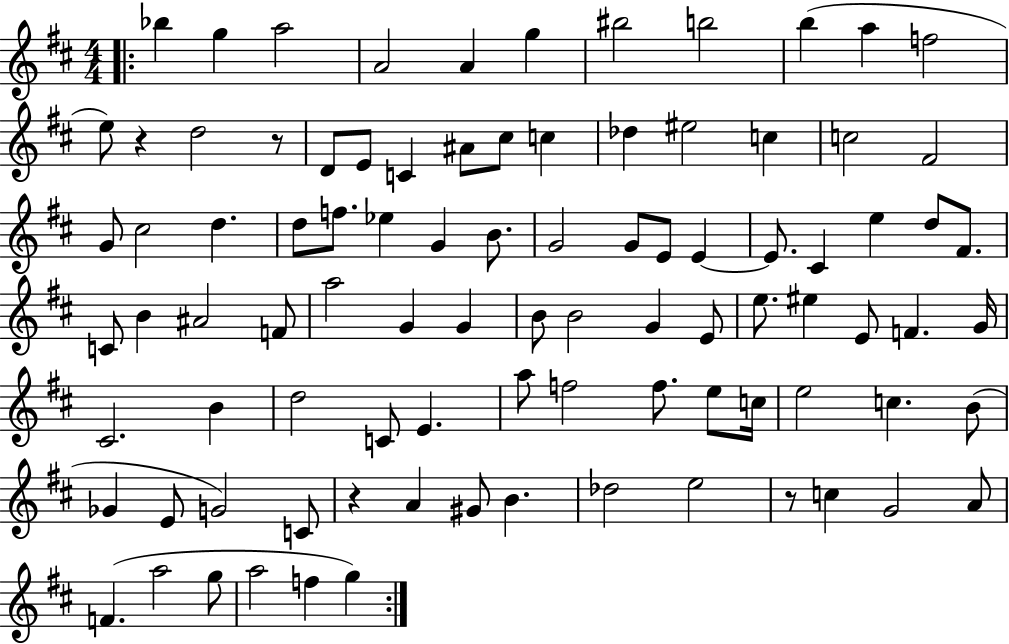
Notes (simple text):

Bb5/q G5/q A5/h A4/h A4/q G5/q B#5/h B5/h B5/q A5/q F5/h E5/e R/q D5/h R/e D4/e E4/e C4/q A#4/e C#5/e C5/q Db5/q E#5/h C5/q C5/h F#4/h G4/e C#5/h D5/q. D5/e F5/e. Eb5/q G4/q B4/e. G4/h G4/e E4/e E4/q E4/e. C#4/q E5/q D5/e F#4/e. C4/e B4/q A#4/h F4/e A5/h G4/q G4/q B4/e B4/h G4/q E4/e E5/e. E#5/q E4/e F4/q. G4/s C#4/h. B4/q D5/h C4/e E4/q. A5/e F5/h F5/e. E5/e C5/s E5/h C5/q. B4/e Gb4/q E4/e G4/h C4/e R/q A4/q G#4/e B4/q. Db5/h E5/h R/e C5/q G4/h A4/e F4/q. A5/h G5/e A5/h F5/q G5/q